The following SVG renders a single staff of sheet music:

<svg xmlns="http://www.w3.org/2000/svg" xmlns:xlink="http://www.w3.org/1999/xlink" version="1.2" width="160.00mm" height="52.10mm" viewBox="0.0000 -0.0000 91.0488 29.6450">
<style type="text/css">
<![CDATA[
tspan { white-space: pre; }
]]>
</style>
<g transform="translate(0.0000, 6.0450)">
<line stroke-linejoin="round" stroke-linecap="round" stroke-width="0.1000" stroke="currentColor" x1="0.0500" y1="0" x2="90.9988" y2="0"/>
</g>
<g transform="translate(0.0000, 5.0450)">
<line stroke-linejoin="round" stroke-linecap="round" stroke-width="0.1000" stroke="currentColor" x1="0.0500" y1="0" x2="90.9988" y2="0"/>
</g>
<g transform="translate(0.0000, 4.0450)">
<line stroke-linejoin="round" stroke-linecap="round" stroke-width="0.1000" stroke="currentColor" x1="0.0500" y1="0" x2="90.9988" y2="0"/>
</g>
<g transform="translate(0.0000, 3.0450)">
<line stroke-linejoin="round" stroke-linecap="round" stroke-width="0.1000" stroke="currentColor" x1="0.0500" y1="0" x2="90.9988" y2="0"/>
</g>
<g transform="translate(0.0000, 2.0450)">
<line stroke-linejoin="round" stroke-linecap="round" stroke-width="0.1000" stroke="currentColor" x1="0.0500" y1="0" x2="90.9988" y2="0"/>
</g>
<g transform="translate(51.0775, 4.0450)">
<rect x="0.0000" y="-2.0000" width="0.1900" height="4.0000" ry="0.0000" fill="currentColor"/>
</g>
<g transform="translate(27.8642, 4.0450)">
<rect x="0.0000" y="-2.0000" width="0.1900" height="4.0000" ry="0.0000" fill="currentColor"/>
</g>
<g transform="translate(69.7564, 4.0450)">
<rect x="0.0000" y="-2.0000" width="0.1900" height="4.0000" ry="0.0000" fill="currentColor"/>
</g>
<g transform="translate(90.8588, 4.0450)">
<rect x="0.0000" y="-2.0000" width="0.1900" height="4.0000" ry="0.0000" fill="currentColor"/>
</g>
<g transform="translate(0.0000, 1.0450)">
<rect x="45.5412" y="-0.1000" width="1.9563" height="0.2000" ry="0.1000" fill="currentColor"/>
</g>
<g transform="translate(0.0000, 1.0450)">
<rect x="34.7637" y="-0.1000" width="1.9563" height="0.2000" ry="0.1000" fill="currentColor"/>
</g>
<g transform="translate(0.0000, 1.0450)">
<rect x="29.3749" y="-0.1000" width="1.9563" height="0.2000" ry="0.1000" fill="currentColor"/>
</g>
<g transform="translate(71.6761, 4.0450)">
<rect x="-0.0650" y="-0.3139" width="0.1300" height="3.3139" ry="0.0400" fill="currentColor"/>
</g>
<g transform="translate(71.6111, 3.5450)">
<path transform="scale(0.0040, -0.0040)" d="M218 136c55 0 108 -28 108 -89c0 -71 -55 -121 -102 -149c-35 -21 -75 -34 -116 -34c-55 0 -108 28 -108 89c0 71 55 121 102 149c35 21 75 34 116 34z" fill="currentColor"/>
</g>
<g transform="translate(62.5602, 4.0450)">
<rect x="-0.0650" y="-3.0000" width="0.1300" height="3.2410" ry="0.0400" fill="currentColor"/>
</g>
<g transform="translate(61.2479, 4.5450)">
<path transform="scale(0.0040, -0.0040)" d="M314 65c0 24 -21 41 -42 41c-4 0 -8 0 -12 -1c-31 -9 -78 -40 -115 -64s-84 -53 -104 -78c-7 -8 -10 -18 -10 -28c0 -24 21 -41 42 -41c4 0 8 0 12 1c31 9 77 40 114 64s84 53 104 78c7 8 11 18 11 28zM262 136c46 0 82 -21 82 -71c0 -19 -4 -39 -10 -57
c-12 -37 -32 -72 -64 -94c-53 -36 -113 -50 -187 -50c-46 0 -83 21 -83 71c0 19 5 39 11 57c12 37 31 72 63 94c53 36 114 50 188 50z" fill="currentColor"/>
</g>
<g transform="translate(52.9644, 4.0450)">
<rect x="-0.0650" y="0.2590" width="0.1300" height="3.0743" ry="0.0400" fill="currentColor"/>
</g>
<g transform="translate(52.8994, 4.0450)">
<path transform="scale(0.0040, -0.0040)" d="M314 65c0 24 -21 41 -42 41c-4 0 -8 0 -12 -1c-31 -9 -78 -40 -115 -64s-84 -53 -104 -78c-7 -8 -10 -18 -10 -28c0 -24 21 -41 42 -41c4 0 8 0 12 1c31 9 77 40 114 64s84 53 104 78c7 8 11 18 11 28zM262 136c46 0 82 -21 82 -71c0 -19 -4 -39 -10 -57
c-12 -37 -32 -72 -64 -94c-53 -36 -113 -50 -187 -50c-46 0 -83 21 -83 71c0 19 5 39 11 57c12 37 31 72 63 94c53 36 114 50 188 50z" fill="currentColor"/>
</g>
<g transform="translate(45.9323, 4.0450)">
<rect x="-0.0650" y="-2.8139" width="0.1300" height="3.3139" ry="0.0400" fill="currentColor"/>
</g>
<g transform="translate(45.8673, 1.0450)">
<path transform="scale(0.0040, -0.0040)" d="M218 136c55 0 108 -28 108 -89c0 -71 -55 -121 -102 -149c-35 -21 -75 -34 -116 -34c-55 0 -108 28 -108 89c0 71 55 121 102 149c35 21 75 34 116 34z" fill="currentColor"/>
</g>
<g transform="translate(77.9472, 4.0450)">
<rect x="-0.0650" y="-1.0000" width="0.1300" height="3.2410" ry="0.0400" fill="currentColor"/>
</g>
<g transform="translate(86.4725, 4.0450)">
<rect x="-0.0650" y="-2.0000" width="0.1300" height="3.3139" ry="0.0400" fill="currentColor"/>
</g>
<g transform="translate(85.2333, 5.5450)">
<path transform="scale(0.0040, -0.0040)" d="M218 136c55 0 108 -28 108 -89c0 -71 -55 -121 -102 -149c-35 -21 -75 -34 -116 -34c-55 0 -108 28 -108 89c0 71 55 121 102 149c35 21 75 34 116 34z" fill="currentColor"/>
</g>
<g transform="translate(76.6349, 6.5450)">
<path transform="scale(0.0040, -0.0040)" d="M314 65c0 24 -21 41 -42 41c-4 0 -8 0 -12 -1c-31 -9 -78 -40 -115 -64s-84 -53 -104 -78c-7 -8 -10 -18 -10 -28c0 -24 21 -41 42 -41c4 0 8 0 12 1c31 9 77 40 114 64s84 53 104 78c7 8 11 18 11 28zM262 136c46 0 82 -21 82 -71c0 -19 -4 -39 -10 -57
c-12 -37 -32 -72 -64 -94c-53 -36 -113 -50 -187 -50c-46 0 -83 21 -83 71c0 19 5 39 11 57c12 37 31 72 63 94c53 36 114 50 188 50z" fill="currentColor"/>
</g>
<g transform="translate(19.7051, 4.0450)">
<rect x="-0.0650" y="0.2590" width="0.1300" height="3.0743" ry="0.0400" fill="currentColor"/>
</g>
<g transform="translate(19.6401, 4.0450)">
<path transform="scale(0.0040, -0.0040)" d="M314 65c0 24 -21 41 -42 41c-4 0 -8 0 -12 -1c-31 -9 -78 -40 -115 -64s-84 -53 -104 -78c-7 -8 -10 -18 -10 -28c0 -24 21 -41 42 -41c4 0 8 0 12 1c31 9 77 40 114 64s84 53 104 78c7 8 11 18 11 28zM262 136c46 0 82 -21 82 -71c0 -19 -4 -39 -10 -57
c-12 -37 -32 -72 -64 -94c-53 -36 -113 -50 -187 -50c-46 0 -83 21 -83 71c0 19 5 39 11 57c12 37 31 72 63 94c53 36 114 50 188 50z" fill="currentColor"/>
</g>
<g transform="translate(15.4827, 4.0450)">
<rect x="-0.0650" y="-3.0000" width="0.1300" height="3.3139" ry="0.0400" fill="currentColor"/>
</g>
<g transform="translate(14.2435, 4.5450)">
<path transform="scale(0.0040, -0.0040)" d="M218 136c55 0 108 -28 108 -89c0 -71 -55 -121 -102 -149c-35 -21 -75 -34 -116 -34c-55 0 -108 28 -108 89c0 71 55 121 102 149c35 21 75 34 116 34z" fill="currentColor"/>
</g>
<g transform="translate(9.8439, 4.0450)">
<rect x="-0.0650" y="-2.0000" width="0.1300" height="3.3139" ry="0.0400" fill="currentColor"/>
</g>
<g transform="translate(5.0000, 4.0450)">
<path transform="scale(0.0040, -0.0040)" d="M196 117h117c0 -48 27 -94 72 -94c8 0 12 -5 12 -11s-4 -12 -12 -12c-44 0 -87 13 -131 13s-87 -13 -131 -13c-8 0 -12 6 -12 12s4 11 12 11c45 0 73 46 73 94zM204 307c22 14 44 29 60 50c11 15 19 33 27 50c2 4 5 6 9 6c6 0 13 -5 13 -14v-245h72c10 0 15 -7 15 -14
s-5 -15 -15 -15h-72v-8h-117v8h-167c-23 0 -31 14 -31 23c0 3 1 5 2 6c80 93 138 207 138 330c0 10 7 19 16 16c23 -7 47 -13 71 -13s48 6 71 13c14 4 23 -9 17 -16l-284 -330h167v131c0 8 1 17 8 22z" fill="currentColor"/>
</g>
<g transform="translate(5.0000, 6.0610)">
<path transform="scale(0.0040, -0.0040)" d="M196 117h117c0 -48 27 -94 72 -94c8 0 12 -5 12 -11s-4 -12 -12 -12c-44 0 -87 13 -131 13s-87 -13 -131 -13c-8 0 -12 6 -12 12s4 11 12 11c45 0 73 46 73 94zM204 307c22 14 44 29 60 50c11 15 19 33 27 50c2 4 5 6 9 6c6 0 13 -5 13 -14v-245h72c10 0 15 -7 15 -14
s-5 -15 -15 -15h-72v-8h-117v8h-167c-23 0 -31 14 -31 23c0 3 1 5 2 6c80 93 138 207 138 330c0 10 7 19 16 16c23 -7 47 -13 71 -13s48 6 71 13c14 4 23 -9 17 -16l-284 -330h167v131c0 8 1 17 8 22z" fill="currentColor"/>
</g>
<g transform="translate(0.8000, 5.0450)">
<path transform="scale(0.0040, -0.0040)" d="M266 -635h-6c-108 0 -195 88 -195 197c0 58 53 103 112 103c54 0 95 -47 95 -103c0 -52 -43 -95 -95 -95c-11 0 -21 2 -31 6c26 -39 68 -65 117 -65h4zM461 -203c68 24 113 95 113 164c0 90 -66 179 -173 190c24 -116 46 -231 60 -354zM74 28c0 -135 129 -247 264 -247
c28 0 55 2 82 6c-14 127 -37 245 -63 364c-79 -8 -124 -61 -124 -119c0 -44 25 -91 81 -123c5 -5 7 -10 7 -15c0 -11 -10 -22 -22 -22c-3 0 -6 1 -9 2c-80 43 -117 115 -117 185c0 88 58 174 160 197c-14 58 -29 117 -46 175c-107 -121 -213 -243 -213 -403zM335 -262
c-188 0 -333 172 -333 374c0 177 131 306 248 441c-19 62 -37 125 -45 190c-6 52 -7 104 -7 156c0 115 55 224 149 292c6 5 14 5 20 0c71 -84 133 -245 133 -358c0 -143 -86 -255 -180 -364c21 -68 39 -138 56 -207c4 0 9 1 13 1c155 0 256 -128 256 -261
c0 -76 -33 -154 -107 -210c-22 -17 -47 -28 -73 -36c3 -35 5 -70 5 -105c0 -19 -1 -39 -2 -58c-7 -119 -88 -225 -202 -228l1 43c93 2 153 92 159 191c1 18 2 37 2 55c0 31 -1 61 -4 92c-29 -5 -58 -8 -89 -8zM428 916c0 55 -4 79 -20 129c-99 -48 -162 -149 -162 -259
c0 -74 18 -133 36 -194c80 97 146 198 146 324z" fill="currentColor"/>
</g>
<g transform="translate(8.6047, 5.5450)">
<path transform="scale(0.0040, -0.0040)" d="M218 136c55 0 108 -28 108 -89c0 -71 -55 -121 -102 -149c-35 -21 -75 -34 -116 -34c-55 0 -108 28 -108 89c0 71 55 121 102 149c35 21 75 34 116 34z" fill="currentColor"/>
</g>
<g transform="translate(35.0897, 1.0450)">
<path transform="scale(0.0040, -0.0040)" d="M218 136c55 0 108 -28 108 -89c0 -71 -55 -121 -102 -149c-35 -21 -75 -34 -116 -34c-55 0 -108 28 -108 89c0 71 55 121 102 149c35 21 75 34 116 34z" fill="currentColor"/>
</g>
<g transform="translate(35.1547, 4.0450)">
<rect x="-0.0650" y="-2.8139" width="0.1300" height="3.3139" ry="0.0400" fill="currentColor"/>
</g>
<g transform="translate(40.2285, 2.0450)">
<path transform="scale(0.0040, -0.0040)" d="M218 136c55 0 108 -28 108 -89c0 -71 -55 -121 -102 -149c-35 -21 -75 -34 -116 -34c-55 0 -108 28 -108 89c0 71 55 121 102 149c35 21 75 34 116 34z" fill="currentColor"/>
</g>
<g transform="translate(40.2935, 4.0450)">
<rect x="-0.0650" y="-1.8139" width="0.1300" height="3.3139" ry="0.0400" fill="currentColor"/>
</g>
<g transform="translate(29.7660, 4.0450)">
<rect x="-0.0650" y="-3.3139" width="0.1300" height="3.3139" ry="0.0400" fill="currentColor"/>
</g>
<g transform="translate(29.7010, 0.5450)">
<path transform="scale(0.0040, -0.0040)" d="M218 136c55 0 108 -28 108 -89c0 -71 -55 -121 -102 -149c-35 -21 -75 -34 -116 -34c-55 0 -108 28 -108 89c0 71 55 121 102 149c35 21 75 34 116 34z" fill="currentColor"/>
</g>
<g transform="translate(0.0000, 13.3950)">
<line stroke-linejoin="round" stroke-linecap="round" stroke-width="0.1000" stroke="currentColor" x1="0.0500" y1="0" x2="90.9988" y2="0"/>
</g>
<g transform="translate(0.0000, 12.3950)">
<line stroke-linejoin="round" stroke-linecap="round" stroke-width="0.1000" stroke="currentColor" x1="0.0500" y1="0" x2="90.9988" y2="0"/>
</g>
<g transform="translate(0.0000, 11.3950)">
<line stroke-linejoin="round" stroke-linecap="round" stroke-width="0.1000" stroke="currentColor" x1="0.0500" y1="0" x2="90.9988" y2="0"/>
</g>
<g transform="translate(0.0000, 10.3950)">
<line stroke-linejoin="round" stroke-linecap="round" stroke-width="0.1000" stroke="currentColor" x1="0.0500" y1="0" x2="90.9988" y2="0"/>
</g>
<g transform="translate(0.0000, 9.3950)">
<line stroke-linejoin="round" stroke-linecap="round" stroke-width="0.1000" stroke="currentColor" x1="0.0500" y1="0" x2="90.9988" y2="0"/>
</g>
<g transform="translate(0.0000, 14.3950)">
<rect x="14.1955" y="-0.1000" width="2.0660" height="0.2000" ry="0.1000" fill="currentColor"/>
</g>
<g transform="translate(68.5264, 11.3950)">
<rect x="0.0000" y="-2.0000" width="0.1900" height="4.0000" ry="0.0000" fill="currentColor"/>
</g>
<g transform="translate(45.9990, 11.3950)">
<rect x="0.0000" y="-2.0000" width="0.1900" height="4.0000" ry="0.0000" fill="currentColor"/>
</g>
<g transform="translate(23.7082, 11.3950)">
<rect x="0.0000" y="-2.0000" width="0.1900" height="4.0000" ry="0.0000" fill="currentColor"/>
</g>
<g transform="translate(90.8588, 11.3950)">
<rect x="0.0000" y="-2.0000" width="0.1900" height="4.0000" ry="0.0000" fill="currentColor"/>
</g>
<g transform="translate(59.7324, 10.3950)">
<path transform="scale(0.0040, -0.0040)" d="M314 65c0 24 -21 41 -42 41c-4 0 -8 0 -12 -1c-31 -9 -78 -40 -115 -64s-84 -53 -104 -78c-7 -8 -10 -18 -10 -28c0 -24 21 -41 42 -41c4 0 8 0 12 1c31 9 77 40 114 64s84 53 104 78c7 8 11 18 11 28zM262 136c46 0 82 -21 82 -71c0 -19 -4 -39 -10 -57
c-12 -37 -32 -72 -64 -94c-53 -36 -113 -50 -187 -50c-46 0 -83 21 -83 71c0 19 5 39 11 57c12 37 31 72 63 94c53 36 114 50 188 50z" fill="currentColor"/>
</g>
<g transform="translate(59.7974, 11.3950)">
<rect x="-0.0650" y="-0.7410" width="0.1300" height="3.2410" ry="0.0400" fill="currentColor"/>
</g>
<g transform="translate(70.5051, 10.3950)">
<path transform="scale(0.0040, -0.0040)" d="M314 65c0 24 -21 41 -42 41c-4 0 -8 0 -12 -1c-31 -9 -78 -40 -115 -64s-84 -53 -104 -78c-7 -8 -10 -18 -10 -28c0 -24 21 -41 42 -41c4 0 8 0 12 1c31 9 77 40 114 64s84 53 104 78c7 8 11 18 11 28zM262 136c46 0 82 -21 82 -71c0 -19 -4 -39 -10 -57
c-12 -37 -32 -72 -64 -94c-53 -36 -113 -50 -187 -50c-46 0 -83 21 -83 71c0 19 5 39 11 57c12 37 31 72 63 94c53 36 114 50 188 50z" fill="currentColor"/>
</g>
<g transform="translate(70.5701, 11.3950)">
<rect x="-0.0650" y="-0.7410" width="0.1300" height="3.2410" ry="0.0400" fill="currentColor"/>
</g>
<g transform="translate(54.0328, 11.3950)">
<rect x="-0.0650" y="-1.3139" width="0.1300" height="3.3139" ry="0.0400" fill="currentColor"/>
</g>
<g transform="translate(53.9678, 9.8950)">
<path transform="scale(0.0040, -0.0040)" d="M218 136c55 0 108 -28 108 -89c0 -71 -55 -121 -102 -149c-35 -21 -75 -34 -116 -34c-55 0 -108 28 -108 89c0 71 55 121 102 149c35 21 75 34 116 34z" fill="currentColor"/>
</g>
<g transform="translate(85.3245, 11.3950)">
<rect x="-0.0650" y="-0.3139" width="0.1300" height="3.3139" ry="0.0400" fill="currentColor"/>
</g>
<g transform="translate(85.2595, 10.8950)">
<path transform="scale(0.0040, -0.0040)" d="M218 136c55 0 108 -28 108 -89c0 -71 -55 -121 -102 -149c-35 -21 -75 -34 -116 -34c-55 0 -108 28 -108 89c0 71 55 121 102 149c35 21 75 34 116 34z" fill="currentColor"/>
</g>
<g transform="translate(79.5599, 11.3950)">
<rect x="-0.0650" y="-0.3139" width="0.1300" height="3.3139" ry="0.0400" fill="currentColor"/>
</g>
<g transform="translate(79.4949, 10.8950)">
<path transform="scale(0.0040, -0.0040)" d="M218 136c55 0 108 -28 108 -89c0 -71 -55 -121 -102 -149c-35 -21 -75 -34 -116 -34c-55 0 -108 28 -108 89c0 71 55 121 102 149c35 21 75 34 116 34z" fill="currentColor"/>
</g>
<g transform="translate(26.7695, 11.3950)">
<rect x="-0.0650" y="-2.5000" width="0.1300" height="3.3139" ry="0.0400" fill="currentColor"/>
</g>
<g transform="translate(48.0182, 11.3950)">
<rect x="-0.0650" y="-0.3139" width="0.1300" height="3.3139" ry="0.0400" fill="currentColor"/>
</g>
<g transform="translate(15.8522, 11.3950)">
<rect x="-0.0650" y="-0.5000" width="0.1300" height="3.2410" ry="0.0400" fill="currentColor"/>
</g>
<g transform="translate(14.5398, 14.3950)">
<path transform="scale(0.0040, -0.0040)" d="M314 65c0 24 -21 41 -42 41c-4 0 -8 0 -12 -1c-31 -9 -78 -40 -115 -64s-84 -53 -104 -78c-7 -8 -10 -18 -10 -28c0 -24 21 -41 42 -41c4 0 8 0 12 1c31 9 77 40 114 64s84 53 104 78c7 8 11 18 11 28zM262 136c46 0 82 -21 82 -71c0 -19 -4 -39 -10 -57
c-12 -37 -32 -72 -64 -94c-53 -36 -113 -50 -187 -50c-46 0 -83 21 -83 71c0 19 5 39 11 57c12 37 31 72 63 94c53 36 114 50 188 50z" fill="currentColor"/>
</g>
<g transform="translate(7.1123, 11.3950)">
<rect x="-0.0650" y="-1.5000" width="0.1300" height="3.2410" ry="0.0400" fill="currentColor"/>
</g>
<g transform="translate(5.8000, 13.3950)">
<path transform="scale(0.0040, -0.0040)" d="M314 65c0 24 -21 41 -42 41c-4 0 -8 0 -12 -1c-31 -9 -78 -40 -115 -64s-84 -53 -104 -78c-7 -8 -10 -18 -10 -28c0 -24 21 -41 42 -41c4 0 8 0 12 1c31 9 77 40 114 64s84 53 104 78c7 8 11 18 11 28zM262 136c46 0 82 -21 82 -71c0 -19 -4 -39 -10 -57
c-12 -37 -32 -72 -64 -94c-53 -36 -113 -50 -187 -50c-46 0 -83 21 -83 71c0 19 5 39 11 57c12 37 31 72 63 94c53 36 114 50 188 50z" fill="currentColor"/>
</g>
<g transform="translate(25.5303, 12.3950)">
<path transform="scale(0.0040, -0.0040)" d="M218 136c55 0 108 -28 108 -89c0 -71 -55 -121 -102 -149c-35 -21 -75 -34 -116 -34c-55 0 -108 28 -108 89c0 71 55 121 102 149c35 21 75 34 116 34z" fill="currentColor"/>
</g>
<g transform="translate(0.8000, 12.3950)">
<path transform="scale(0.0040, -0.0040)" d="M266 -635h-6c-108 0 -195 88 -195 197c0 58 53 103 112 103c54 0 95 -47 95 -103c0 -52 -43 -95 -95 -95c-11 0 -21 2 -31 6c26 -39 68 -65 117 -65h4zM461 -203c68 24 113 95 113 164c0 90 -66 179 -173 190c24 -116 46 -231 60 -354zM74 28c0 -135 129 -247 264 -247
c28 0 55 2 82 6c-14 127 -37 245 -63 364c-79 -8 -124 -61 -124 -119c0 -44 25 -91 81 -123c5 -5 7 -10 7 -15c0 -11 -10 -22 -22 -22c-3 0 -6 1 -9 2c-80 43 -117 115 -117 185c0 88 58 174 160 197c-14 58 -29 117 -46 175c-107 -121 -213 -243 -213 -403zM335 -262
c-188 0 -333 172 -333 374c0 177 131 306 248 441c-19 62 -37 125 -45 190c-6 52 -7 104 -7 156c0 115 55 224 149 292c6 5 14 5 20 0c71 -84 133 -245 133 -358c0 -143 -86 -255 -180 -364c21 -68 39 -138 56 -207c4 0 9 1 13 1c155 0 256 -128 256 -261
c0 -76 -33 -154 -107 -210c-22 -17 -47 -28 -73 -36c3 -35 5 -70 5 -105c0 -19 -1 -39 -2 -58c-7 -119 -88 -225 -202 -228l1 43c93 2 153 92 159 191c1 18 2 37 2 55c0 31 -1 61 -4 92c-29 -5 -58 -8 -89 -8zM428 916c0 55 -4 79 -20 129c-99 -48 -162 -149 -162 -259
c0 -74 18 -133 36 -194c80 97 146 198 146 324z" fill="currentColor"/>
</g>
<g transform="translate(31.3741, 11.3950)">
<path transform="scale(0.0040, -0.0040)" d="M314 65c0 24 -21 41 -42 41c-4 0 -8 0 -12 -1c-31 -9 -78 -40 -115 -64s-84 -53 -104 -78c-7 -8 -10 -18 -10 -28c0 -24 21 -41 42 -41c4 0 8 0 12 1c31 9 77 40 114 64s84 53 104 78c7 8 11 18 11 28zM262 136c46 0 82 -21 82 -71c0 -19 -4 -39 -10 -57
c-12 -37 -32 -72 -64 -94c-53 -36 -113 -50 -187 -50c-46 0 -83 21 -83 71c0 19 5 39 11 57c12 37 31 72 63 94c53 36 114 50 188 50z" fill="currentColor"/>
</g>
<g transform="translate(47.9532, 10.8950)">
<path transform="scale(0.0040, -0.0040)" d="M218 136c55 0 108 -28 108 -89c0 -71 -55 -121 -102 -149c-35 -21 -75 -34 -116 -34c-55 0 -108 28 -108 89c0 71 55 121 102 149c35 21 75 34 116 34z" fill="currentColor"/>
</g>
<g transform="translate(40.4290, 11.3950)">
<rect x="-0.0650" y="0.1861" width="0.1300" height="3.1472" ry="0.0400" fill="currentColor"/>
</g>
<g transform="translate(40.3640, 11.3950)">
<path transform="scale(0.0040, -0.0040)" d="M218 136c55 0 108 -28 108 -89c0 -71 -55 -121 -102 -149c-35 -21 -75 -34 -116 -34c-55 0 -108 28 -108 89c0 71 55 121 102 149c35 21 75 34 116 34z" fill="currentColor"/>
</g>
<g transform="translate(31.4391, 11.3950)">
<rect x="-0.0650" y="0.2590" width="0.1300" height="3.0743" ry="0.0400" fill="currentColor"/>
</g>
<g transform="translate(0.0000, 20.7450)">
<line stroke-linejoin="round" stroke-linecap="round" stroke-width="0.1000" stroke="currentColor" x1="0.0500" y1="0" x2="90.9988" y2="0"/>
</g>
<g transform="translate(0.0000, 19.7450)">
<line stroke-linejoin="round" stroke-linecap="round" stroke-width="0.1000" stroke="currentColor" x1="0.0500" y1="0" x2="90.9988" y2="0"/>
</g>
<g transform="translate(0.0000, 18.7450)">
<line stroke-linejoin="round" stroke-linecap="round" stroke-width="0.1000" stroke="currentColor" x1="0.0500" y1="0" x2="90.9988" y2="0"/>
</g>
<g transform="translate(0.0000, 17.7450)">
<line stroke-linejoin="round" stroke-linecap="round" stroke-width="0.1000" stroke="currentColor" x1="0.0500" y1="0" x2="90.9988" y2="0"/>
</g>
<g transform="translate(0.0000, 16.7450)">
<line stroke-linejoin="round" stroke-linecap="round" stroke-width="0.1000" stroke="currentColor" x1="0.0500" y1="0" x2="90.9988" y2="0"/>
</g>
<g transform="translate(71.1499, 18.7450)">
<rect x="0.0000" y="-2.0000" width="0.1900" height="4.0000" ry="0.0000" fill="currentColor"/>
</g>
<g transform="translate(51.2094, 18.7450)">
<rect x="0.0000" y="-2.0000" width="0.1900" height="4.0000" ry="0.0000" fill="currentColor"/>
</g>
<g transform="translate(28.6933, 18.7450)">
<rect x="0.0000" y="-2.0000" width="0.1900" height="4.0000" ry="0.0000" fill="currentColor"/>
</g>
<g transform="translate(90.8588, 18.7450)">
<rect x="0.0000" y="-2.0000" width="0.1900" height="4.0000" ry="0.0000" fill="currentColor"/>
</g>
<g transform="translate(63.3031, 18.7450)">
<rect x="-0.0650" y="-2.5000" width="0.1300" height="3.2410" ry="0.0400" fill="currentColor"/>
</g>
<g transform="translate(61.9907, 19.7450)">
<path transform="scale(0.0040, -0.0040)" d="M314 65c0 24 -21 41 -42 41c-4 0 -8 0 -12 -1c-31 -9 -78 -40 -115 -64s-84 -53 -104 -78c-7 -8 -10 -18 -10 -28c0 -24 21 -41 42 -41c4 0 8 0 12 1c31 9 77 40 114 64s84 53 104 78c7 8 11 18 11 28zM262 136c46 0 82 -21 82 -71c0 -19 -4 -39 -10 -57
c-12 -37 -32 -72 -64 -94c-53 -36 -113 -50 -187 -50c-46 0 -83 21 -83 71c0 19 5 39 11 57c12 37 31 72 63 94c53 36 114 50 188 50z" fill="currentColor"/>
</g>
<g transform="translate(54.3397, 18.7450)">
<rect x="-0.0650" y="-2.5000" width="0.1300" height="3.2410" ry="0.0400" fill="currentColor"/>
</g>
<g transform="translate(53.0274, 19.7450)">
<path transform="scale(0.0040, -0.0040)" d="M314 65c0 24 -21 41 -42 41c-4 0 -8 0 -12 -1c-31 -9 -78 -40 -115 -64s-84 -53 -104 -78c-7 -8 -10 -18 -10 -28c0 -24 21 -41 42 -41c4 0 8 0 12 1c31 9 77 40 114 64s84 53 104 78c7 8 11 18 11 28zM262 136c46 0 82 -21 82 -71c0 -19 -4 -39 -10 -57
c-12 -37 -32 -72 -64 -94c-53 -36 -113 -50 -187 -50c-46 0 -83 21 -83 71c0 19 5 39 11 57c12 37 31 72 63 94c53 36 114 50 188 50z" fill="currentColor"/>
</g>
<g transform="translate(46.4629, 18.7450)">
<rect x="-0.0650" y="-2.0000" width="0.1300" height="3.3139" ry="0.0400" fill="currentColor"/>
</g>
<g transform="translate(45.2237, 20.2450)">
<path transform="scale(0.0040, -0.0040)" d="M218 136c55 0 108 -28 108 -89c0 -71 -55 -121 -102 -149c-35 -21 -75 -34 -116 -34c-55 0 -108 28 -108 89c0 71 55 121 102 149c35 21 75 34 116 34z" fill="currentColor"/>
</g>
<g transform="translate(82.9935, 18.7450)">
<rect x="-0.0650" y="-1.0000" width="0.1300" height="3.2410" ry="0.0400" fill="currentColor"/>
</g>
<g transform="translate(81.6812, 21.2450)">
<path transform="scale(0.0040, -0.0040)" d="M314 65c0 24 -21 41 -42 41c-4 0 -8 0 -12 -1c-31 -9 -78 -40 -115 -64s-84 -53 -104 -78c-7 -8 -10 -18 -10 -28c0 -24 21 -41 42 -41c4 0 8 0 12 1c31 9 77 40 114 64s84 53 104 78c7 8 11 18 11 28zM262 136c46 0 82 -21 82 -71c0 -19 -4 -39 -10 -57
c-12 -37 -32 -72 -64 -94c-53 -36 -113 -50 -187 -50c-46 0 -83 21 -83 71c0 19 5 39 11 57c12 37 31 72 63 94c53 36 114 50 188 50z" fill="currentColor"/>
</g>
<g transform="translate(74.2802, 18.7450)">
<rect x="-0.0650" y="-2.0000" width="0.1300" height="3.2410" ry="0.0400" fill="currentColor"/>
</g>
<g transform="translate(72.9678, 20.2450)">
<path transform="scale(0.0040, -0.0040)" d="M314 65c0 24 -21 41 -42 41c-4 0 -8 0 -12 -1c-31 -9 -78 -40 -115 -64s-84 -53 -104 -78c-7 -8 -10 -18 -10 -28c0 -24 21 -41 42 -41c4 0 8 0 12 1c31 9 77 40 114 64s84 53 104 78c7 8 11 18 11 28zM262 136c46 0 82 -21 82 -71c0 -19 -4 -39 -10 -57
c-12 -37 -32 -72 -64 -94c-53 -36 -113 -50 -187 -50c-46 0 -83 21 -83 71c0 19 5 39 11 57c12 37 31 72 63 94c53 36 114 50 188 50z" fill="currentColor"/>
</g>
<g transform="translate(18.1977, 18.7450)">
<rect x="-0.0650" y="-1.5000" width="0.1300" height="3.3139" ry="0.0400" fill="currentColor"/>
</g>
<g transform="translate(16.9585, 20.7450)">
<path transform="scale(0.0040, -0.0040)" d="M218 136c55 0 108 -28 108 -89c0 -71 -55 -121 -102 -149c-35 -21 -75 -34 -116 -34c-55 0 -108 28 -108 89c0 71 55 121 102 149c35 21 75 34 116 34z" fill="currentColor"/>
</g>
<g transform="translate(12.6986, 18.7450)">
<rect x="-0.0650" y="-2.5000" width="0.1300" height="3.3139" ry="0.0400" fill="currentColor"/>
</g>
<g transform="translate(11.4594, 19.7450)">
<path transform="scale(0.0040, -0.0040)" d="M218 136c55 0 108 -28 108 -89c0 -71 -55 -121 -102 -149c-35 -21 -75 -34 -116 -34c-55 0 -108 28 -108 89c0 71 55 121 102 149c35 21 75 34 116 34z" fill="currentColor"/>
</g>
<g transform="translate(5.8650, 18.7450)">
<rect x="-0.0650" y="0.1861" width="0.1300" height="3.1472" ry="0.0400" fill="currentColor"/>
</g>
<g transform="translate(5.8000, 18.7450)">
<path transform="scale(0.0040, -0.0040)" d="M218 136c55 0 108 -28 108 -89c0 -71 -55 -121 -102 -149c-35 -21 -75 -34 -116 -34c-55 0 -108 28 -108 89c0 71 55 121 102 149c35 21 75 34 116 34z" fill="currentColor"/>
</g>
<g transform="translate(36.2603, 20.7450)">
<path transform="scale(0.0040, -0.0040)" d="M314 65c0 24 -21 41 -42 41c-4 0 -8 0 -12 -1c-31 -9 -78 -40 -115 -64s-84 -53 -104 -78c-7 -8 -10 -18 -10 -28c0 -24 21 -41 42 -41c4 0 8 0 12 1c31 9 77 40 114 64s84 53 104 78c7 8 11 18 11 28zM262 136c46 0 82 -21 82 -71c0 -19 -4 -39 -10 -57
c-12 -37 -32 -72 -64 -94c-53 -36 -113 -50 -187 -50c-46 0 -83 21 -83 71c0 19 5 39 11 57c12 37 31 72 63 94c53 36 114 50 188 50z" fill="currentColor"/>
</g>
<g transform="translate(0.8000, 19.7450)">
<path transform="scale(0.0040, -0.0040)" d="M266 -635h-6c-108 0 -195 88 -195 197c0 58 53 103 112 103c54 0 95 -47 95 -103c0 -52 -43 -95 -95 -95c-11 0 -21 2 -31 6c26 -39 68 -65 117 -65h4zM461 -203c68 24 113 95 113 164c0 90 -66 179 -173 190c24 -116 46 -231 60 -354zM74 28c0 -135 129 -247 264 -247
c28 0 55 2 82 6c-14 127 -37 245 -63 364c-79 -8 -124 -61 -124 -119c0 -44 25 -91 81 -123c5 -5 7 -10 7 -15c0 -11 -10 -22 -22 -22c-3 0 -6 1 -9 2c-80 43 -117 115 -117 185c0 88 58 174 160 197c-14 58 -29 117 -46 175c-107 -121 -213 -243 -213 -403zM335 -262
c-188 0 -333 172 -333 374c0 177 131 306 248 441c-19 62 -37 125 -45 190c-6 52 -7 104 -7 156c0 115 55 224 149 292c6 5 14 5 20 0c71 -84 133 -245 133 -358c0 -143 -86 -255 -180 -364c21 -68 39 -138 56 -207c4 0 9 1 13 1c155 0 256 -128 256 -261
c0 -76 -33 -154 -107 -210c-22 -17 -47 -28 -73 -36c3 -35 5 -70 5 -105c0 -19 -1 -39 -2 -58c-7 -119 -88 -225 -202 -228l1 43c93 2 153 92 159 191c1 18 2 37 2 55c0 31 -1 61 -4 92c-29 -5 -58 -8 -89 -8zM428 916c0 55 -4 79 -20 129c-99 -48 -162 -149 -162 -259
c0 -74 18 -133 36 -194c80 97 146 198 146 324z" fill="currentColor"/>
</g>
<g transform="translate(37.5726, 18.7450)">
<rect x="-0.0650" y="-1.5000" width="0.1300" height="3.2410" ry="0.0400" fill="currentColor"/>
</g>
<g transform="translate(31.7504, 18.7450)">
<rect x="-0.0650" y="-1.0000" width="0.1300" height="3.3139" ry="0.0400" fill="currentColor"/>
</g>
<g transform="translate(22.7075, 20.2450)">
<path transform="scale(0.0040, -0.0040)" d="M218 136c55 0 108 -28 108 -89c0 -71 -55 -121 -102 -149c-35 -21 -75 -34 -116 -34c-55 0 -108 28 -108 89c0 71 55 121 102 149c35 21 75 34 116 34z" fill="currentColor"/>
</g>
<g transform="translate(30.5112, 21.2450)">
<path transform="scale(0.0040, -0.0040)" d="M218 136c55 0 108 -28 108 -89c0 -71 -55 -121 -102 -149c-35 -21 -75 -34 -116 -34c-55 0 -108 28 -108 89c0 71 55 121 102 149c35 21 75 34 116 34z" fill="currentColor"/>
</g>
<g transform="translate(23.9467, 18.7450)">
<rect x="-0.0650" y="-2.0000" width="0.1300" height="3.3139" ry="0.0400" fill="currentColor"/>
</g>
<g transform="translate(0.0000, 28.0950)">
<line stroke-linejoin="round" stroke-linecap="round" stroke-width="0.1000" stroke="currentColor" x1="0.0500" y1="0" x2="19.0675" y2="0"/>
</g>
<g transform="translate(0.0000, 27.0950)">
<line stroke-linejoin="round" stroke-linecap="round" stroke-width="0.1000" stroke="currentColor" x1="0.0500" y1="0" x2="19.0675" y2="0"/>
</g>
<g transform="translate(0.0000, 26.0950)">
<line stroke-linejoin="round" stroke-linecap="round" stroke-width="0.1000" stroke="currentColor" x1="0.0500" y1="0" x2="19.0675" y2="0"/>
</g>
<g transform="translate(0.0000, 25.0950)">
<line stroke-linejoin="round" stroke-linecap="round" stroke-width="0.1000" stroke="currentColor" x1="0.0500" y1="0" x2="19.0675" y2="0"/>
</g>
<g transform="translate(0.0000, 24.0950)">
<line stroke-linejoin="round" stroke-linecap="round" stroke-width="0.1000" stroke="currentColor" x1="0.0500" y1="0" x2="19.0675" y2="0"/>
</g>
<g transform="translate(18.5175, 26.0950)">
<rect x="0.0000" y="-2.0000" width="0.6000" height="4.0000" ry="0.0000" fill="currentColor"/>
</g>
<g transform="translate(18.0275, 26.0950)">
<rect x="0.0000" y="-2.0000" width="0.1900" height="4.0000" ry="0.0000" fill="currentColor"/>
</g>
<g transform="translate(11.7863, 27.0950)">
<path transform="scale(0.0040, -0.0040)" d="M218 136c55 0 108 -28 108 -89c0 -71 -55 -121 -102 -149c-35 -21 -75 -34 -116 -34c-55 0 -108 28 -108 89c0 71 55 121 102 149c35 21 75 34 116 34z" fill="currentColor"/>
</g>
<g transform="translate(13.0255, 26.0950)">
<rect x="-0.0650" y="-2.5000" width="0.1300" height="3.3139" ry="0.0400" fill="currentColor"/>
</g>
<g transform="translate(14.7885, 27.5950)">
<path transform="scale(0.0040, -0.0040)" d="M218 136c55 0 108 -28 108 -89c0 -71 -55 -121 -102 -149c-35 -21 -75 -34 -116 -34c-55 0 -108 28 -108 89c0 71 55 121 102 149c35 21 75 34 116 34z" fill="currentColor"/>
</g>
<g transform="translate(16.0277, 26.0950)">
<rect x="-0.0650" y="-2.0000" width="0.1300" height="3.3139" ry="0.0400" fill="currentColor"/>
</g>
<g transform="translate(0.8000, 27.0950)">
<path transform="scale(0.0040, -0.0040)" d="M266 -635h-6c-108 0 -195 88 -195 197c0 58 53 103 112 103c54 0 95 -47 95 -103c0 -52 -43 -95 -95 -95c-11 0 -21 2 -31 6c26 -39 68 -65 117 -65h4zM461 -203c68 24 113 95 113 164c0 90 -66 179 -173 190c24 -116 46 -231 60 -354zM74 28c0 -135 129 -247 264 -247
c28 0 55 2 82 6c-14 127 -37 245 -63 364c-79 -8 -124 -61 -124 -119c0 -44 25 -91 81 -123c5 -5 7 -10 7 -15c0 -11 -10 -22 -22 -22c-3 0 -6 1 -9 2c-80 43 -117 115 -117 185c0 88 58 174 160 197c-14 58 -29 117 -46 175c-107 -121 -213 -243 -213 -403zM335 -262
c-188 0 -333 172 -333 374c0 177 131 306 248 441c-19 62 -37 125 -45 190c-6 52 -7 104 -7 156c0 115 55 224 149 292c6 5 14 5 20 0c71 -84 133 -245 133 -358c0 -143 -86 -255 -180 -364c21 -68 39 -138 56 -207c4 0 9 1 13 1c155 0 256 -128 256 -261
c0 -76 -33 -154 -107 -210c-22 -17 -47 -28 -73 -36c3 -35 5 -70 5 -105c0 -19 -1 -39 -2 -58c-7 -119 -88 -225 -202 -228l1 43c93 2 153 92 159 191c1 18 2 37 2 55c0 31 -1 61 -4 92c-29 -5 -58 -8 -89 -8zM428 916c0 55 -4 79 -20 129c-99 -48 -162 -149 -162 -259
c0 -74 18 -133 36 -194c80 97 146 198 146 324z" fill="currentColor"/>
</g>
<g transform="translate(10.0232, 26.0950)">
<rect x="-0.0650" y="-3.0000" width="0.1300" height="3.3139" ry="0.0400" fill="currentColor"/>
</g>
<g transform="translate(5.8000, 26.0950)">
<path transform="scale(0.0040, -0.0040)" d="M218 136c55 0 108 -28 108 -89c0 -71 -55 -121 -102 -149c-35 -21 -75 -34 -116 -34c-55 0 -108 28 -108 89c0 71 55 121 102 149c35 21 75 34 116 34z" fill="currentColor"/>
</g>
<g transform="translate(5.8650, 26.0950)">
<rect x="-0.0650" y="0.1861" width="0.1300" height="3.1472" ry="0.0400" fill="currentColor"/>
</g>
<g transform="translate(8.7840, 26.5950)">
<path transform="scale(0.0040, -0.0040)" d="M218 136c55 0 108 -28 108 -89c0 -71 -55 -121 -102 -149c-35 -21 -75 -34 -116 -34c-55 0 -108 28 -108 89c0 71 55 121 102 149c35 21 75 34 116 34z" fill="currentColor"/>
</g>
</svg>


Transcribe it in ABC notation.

X:1
T:
M:4/4
L:1/8
K:C
F2 A2 B4 | b2 a2 f2 a2 | B4 A4 | c2 D4 F2 |
E4 C4 | G2 B4 B2 | c2 e2 d4 | d4 c2 c2 |
B2 G2 E2 F2 | D2 E4 F2 | G4 G4 | F4 D4 |
B2 A2 G2 F2 |]